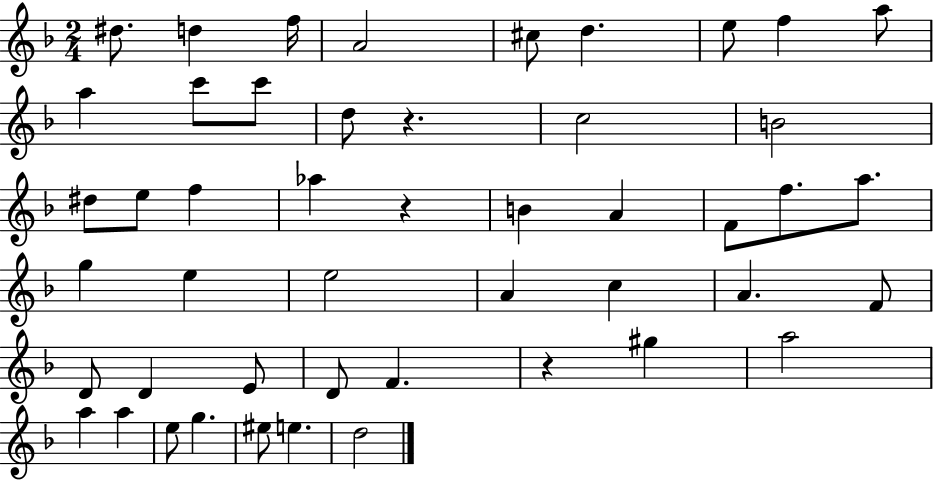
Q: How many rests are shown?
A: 3